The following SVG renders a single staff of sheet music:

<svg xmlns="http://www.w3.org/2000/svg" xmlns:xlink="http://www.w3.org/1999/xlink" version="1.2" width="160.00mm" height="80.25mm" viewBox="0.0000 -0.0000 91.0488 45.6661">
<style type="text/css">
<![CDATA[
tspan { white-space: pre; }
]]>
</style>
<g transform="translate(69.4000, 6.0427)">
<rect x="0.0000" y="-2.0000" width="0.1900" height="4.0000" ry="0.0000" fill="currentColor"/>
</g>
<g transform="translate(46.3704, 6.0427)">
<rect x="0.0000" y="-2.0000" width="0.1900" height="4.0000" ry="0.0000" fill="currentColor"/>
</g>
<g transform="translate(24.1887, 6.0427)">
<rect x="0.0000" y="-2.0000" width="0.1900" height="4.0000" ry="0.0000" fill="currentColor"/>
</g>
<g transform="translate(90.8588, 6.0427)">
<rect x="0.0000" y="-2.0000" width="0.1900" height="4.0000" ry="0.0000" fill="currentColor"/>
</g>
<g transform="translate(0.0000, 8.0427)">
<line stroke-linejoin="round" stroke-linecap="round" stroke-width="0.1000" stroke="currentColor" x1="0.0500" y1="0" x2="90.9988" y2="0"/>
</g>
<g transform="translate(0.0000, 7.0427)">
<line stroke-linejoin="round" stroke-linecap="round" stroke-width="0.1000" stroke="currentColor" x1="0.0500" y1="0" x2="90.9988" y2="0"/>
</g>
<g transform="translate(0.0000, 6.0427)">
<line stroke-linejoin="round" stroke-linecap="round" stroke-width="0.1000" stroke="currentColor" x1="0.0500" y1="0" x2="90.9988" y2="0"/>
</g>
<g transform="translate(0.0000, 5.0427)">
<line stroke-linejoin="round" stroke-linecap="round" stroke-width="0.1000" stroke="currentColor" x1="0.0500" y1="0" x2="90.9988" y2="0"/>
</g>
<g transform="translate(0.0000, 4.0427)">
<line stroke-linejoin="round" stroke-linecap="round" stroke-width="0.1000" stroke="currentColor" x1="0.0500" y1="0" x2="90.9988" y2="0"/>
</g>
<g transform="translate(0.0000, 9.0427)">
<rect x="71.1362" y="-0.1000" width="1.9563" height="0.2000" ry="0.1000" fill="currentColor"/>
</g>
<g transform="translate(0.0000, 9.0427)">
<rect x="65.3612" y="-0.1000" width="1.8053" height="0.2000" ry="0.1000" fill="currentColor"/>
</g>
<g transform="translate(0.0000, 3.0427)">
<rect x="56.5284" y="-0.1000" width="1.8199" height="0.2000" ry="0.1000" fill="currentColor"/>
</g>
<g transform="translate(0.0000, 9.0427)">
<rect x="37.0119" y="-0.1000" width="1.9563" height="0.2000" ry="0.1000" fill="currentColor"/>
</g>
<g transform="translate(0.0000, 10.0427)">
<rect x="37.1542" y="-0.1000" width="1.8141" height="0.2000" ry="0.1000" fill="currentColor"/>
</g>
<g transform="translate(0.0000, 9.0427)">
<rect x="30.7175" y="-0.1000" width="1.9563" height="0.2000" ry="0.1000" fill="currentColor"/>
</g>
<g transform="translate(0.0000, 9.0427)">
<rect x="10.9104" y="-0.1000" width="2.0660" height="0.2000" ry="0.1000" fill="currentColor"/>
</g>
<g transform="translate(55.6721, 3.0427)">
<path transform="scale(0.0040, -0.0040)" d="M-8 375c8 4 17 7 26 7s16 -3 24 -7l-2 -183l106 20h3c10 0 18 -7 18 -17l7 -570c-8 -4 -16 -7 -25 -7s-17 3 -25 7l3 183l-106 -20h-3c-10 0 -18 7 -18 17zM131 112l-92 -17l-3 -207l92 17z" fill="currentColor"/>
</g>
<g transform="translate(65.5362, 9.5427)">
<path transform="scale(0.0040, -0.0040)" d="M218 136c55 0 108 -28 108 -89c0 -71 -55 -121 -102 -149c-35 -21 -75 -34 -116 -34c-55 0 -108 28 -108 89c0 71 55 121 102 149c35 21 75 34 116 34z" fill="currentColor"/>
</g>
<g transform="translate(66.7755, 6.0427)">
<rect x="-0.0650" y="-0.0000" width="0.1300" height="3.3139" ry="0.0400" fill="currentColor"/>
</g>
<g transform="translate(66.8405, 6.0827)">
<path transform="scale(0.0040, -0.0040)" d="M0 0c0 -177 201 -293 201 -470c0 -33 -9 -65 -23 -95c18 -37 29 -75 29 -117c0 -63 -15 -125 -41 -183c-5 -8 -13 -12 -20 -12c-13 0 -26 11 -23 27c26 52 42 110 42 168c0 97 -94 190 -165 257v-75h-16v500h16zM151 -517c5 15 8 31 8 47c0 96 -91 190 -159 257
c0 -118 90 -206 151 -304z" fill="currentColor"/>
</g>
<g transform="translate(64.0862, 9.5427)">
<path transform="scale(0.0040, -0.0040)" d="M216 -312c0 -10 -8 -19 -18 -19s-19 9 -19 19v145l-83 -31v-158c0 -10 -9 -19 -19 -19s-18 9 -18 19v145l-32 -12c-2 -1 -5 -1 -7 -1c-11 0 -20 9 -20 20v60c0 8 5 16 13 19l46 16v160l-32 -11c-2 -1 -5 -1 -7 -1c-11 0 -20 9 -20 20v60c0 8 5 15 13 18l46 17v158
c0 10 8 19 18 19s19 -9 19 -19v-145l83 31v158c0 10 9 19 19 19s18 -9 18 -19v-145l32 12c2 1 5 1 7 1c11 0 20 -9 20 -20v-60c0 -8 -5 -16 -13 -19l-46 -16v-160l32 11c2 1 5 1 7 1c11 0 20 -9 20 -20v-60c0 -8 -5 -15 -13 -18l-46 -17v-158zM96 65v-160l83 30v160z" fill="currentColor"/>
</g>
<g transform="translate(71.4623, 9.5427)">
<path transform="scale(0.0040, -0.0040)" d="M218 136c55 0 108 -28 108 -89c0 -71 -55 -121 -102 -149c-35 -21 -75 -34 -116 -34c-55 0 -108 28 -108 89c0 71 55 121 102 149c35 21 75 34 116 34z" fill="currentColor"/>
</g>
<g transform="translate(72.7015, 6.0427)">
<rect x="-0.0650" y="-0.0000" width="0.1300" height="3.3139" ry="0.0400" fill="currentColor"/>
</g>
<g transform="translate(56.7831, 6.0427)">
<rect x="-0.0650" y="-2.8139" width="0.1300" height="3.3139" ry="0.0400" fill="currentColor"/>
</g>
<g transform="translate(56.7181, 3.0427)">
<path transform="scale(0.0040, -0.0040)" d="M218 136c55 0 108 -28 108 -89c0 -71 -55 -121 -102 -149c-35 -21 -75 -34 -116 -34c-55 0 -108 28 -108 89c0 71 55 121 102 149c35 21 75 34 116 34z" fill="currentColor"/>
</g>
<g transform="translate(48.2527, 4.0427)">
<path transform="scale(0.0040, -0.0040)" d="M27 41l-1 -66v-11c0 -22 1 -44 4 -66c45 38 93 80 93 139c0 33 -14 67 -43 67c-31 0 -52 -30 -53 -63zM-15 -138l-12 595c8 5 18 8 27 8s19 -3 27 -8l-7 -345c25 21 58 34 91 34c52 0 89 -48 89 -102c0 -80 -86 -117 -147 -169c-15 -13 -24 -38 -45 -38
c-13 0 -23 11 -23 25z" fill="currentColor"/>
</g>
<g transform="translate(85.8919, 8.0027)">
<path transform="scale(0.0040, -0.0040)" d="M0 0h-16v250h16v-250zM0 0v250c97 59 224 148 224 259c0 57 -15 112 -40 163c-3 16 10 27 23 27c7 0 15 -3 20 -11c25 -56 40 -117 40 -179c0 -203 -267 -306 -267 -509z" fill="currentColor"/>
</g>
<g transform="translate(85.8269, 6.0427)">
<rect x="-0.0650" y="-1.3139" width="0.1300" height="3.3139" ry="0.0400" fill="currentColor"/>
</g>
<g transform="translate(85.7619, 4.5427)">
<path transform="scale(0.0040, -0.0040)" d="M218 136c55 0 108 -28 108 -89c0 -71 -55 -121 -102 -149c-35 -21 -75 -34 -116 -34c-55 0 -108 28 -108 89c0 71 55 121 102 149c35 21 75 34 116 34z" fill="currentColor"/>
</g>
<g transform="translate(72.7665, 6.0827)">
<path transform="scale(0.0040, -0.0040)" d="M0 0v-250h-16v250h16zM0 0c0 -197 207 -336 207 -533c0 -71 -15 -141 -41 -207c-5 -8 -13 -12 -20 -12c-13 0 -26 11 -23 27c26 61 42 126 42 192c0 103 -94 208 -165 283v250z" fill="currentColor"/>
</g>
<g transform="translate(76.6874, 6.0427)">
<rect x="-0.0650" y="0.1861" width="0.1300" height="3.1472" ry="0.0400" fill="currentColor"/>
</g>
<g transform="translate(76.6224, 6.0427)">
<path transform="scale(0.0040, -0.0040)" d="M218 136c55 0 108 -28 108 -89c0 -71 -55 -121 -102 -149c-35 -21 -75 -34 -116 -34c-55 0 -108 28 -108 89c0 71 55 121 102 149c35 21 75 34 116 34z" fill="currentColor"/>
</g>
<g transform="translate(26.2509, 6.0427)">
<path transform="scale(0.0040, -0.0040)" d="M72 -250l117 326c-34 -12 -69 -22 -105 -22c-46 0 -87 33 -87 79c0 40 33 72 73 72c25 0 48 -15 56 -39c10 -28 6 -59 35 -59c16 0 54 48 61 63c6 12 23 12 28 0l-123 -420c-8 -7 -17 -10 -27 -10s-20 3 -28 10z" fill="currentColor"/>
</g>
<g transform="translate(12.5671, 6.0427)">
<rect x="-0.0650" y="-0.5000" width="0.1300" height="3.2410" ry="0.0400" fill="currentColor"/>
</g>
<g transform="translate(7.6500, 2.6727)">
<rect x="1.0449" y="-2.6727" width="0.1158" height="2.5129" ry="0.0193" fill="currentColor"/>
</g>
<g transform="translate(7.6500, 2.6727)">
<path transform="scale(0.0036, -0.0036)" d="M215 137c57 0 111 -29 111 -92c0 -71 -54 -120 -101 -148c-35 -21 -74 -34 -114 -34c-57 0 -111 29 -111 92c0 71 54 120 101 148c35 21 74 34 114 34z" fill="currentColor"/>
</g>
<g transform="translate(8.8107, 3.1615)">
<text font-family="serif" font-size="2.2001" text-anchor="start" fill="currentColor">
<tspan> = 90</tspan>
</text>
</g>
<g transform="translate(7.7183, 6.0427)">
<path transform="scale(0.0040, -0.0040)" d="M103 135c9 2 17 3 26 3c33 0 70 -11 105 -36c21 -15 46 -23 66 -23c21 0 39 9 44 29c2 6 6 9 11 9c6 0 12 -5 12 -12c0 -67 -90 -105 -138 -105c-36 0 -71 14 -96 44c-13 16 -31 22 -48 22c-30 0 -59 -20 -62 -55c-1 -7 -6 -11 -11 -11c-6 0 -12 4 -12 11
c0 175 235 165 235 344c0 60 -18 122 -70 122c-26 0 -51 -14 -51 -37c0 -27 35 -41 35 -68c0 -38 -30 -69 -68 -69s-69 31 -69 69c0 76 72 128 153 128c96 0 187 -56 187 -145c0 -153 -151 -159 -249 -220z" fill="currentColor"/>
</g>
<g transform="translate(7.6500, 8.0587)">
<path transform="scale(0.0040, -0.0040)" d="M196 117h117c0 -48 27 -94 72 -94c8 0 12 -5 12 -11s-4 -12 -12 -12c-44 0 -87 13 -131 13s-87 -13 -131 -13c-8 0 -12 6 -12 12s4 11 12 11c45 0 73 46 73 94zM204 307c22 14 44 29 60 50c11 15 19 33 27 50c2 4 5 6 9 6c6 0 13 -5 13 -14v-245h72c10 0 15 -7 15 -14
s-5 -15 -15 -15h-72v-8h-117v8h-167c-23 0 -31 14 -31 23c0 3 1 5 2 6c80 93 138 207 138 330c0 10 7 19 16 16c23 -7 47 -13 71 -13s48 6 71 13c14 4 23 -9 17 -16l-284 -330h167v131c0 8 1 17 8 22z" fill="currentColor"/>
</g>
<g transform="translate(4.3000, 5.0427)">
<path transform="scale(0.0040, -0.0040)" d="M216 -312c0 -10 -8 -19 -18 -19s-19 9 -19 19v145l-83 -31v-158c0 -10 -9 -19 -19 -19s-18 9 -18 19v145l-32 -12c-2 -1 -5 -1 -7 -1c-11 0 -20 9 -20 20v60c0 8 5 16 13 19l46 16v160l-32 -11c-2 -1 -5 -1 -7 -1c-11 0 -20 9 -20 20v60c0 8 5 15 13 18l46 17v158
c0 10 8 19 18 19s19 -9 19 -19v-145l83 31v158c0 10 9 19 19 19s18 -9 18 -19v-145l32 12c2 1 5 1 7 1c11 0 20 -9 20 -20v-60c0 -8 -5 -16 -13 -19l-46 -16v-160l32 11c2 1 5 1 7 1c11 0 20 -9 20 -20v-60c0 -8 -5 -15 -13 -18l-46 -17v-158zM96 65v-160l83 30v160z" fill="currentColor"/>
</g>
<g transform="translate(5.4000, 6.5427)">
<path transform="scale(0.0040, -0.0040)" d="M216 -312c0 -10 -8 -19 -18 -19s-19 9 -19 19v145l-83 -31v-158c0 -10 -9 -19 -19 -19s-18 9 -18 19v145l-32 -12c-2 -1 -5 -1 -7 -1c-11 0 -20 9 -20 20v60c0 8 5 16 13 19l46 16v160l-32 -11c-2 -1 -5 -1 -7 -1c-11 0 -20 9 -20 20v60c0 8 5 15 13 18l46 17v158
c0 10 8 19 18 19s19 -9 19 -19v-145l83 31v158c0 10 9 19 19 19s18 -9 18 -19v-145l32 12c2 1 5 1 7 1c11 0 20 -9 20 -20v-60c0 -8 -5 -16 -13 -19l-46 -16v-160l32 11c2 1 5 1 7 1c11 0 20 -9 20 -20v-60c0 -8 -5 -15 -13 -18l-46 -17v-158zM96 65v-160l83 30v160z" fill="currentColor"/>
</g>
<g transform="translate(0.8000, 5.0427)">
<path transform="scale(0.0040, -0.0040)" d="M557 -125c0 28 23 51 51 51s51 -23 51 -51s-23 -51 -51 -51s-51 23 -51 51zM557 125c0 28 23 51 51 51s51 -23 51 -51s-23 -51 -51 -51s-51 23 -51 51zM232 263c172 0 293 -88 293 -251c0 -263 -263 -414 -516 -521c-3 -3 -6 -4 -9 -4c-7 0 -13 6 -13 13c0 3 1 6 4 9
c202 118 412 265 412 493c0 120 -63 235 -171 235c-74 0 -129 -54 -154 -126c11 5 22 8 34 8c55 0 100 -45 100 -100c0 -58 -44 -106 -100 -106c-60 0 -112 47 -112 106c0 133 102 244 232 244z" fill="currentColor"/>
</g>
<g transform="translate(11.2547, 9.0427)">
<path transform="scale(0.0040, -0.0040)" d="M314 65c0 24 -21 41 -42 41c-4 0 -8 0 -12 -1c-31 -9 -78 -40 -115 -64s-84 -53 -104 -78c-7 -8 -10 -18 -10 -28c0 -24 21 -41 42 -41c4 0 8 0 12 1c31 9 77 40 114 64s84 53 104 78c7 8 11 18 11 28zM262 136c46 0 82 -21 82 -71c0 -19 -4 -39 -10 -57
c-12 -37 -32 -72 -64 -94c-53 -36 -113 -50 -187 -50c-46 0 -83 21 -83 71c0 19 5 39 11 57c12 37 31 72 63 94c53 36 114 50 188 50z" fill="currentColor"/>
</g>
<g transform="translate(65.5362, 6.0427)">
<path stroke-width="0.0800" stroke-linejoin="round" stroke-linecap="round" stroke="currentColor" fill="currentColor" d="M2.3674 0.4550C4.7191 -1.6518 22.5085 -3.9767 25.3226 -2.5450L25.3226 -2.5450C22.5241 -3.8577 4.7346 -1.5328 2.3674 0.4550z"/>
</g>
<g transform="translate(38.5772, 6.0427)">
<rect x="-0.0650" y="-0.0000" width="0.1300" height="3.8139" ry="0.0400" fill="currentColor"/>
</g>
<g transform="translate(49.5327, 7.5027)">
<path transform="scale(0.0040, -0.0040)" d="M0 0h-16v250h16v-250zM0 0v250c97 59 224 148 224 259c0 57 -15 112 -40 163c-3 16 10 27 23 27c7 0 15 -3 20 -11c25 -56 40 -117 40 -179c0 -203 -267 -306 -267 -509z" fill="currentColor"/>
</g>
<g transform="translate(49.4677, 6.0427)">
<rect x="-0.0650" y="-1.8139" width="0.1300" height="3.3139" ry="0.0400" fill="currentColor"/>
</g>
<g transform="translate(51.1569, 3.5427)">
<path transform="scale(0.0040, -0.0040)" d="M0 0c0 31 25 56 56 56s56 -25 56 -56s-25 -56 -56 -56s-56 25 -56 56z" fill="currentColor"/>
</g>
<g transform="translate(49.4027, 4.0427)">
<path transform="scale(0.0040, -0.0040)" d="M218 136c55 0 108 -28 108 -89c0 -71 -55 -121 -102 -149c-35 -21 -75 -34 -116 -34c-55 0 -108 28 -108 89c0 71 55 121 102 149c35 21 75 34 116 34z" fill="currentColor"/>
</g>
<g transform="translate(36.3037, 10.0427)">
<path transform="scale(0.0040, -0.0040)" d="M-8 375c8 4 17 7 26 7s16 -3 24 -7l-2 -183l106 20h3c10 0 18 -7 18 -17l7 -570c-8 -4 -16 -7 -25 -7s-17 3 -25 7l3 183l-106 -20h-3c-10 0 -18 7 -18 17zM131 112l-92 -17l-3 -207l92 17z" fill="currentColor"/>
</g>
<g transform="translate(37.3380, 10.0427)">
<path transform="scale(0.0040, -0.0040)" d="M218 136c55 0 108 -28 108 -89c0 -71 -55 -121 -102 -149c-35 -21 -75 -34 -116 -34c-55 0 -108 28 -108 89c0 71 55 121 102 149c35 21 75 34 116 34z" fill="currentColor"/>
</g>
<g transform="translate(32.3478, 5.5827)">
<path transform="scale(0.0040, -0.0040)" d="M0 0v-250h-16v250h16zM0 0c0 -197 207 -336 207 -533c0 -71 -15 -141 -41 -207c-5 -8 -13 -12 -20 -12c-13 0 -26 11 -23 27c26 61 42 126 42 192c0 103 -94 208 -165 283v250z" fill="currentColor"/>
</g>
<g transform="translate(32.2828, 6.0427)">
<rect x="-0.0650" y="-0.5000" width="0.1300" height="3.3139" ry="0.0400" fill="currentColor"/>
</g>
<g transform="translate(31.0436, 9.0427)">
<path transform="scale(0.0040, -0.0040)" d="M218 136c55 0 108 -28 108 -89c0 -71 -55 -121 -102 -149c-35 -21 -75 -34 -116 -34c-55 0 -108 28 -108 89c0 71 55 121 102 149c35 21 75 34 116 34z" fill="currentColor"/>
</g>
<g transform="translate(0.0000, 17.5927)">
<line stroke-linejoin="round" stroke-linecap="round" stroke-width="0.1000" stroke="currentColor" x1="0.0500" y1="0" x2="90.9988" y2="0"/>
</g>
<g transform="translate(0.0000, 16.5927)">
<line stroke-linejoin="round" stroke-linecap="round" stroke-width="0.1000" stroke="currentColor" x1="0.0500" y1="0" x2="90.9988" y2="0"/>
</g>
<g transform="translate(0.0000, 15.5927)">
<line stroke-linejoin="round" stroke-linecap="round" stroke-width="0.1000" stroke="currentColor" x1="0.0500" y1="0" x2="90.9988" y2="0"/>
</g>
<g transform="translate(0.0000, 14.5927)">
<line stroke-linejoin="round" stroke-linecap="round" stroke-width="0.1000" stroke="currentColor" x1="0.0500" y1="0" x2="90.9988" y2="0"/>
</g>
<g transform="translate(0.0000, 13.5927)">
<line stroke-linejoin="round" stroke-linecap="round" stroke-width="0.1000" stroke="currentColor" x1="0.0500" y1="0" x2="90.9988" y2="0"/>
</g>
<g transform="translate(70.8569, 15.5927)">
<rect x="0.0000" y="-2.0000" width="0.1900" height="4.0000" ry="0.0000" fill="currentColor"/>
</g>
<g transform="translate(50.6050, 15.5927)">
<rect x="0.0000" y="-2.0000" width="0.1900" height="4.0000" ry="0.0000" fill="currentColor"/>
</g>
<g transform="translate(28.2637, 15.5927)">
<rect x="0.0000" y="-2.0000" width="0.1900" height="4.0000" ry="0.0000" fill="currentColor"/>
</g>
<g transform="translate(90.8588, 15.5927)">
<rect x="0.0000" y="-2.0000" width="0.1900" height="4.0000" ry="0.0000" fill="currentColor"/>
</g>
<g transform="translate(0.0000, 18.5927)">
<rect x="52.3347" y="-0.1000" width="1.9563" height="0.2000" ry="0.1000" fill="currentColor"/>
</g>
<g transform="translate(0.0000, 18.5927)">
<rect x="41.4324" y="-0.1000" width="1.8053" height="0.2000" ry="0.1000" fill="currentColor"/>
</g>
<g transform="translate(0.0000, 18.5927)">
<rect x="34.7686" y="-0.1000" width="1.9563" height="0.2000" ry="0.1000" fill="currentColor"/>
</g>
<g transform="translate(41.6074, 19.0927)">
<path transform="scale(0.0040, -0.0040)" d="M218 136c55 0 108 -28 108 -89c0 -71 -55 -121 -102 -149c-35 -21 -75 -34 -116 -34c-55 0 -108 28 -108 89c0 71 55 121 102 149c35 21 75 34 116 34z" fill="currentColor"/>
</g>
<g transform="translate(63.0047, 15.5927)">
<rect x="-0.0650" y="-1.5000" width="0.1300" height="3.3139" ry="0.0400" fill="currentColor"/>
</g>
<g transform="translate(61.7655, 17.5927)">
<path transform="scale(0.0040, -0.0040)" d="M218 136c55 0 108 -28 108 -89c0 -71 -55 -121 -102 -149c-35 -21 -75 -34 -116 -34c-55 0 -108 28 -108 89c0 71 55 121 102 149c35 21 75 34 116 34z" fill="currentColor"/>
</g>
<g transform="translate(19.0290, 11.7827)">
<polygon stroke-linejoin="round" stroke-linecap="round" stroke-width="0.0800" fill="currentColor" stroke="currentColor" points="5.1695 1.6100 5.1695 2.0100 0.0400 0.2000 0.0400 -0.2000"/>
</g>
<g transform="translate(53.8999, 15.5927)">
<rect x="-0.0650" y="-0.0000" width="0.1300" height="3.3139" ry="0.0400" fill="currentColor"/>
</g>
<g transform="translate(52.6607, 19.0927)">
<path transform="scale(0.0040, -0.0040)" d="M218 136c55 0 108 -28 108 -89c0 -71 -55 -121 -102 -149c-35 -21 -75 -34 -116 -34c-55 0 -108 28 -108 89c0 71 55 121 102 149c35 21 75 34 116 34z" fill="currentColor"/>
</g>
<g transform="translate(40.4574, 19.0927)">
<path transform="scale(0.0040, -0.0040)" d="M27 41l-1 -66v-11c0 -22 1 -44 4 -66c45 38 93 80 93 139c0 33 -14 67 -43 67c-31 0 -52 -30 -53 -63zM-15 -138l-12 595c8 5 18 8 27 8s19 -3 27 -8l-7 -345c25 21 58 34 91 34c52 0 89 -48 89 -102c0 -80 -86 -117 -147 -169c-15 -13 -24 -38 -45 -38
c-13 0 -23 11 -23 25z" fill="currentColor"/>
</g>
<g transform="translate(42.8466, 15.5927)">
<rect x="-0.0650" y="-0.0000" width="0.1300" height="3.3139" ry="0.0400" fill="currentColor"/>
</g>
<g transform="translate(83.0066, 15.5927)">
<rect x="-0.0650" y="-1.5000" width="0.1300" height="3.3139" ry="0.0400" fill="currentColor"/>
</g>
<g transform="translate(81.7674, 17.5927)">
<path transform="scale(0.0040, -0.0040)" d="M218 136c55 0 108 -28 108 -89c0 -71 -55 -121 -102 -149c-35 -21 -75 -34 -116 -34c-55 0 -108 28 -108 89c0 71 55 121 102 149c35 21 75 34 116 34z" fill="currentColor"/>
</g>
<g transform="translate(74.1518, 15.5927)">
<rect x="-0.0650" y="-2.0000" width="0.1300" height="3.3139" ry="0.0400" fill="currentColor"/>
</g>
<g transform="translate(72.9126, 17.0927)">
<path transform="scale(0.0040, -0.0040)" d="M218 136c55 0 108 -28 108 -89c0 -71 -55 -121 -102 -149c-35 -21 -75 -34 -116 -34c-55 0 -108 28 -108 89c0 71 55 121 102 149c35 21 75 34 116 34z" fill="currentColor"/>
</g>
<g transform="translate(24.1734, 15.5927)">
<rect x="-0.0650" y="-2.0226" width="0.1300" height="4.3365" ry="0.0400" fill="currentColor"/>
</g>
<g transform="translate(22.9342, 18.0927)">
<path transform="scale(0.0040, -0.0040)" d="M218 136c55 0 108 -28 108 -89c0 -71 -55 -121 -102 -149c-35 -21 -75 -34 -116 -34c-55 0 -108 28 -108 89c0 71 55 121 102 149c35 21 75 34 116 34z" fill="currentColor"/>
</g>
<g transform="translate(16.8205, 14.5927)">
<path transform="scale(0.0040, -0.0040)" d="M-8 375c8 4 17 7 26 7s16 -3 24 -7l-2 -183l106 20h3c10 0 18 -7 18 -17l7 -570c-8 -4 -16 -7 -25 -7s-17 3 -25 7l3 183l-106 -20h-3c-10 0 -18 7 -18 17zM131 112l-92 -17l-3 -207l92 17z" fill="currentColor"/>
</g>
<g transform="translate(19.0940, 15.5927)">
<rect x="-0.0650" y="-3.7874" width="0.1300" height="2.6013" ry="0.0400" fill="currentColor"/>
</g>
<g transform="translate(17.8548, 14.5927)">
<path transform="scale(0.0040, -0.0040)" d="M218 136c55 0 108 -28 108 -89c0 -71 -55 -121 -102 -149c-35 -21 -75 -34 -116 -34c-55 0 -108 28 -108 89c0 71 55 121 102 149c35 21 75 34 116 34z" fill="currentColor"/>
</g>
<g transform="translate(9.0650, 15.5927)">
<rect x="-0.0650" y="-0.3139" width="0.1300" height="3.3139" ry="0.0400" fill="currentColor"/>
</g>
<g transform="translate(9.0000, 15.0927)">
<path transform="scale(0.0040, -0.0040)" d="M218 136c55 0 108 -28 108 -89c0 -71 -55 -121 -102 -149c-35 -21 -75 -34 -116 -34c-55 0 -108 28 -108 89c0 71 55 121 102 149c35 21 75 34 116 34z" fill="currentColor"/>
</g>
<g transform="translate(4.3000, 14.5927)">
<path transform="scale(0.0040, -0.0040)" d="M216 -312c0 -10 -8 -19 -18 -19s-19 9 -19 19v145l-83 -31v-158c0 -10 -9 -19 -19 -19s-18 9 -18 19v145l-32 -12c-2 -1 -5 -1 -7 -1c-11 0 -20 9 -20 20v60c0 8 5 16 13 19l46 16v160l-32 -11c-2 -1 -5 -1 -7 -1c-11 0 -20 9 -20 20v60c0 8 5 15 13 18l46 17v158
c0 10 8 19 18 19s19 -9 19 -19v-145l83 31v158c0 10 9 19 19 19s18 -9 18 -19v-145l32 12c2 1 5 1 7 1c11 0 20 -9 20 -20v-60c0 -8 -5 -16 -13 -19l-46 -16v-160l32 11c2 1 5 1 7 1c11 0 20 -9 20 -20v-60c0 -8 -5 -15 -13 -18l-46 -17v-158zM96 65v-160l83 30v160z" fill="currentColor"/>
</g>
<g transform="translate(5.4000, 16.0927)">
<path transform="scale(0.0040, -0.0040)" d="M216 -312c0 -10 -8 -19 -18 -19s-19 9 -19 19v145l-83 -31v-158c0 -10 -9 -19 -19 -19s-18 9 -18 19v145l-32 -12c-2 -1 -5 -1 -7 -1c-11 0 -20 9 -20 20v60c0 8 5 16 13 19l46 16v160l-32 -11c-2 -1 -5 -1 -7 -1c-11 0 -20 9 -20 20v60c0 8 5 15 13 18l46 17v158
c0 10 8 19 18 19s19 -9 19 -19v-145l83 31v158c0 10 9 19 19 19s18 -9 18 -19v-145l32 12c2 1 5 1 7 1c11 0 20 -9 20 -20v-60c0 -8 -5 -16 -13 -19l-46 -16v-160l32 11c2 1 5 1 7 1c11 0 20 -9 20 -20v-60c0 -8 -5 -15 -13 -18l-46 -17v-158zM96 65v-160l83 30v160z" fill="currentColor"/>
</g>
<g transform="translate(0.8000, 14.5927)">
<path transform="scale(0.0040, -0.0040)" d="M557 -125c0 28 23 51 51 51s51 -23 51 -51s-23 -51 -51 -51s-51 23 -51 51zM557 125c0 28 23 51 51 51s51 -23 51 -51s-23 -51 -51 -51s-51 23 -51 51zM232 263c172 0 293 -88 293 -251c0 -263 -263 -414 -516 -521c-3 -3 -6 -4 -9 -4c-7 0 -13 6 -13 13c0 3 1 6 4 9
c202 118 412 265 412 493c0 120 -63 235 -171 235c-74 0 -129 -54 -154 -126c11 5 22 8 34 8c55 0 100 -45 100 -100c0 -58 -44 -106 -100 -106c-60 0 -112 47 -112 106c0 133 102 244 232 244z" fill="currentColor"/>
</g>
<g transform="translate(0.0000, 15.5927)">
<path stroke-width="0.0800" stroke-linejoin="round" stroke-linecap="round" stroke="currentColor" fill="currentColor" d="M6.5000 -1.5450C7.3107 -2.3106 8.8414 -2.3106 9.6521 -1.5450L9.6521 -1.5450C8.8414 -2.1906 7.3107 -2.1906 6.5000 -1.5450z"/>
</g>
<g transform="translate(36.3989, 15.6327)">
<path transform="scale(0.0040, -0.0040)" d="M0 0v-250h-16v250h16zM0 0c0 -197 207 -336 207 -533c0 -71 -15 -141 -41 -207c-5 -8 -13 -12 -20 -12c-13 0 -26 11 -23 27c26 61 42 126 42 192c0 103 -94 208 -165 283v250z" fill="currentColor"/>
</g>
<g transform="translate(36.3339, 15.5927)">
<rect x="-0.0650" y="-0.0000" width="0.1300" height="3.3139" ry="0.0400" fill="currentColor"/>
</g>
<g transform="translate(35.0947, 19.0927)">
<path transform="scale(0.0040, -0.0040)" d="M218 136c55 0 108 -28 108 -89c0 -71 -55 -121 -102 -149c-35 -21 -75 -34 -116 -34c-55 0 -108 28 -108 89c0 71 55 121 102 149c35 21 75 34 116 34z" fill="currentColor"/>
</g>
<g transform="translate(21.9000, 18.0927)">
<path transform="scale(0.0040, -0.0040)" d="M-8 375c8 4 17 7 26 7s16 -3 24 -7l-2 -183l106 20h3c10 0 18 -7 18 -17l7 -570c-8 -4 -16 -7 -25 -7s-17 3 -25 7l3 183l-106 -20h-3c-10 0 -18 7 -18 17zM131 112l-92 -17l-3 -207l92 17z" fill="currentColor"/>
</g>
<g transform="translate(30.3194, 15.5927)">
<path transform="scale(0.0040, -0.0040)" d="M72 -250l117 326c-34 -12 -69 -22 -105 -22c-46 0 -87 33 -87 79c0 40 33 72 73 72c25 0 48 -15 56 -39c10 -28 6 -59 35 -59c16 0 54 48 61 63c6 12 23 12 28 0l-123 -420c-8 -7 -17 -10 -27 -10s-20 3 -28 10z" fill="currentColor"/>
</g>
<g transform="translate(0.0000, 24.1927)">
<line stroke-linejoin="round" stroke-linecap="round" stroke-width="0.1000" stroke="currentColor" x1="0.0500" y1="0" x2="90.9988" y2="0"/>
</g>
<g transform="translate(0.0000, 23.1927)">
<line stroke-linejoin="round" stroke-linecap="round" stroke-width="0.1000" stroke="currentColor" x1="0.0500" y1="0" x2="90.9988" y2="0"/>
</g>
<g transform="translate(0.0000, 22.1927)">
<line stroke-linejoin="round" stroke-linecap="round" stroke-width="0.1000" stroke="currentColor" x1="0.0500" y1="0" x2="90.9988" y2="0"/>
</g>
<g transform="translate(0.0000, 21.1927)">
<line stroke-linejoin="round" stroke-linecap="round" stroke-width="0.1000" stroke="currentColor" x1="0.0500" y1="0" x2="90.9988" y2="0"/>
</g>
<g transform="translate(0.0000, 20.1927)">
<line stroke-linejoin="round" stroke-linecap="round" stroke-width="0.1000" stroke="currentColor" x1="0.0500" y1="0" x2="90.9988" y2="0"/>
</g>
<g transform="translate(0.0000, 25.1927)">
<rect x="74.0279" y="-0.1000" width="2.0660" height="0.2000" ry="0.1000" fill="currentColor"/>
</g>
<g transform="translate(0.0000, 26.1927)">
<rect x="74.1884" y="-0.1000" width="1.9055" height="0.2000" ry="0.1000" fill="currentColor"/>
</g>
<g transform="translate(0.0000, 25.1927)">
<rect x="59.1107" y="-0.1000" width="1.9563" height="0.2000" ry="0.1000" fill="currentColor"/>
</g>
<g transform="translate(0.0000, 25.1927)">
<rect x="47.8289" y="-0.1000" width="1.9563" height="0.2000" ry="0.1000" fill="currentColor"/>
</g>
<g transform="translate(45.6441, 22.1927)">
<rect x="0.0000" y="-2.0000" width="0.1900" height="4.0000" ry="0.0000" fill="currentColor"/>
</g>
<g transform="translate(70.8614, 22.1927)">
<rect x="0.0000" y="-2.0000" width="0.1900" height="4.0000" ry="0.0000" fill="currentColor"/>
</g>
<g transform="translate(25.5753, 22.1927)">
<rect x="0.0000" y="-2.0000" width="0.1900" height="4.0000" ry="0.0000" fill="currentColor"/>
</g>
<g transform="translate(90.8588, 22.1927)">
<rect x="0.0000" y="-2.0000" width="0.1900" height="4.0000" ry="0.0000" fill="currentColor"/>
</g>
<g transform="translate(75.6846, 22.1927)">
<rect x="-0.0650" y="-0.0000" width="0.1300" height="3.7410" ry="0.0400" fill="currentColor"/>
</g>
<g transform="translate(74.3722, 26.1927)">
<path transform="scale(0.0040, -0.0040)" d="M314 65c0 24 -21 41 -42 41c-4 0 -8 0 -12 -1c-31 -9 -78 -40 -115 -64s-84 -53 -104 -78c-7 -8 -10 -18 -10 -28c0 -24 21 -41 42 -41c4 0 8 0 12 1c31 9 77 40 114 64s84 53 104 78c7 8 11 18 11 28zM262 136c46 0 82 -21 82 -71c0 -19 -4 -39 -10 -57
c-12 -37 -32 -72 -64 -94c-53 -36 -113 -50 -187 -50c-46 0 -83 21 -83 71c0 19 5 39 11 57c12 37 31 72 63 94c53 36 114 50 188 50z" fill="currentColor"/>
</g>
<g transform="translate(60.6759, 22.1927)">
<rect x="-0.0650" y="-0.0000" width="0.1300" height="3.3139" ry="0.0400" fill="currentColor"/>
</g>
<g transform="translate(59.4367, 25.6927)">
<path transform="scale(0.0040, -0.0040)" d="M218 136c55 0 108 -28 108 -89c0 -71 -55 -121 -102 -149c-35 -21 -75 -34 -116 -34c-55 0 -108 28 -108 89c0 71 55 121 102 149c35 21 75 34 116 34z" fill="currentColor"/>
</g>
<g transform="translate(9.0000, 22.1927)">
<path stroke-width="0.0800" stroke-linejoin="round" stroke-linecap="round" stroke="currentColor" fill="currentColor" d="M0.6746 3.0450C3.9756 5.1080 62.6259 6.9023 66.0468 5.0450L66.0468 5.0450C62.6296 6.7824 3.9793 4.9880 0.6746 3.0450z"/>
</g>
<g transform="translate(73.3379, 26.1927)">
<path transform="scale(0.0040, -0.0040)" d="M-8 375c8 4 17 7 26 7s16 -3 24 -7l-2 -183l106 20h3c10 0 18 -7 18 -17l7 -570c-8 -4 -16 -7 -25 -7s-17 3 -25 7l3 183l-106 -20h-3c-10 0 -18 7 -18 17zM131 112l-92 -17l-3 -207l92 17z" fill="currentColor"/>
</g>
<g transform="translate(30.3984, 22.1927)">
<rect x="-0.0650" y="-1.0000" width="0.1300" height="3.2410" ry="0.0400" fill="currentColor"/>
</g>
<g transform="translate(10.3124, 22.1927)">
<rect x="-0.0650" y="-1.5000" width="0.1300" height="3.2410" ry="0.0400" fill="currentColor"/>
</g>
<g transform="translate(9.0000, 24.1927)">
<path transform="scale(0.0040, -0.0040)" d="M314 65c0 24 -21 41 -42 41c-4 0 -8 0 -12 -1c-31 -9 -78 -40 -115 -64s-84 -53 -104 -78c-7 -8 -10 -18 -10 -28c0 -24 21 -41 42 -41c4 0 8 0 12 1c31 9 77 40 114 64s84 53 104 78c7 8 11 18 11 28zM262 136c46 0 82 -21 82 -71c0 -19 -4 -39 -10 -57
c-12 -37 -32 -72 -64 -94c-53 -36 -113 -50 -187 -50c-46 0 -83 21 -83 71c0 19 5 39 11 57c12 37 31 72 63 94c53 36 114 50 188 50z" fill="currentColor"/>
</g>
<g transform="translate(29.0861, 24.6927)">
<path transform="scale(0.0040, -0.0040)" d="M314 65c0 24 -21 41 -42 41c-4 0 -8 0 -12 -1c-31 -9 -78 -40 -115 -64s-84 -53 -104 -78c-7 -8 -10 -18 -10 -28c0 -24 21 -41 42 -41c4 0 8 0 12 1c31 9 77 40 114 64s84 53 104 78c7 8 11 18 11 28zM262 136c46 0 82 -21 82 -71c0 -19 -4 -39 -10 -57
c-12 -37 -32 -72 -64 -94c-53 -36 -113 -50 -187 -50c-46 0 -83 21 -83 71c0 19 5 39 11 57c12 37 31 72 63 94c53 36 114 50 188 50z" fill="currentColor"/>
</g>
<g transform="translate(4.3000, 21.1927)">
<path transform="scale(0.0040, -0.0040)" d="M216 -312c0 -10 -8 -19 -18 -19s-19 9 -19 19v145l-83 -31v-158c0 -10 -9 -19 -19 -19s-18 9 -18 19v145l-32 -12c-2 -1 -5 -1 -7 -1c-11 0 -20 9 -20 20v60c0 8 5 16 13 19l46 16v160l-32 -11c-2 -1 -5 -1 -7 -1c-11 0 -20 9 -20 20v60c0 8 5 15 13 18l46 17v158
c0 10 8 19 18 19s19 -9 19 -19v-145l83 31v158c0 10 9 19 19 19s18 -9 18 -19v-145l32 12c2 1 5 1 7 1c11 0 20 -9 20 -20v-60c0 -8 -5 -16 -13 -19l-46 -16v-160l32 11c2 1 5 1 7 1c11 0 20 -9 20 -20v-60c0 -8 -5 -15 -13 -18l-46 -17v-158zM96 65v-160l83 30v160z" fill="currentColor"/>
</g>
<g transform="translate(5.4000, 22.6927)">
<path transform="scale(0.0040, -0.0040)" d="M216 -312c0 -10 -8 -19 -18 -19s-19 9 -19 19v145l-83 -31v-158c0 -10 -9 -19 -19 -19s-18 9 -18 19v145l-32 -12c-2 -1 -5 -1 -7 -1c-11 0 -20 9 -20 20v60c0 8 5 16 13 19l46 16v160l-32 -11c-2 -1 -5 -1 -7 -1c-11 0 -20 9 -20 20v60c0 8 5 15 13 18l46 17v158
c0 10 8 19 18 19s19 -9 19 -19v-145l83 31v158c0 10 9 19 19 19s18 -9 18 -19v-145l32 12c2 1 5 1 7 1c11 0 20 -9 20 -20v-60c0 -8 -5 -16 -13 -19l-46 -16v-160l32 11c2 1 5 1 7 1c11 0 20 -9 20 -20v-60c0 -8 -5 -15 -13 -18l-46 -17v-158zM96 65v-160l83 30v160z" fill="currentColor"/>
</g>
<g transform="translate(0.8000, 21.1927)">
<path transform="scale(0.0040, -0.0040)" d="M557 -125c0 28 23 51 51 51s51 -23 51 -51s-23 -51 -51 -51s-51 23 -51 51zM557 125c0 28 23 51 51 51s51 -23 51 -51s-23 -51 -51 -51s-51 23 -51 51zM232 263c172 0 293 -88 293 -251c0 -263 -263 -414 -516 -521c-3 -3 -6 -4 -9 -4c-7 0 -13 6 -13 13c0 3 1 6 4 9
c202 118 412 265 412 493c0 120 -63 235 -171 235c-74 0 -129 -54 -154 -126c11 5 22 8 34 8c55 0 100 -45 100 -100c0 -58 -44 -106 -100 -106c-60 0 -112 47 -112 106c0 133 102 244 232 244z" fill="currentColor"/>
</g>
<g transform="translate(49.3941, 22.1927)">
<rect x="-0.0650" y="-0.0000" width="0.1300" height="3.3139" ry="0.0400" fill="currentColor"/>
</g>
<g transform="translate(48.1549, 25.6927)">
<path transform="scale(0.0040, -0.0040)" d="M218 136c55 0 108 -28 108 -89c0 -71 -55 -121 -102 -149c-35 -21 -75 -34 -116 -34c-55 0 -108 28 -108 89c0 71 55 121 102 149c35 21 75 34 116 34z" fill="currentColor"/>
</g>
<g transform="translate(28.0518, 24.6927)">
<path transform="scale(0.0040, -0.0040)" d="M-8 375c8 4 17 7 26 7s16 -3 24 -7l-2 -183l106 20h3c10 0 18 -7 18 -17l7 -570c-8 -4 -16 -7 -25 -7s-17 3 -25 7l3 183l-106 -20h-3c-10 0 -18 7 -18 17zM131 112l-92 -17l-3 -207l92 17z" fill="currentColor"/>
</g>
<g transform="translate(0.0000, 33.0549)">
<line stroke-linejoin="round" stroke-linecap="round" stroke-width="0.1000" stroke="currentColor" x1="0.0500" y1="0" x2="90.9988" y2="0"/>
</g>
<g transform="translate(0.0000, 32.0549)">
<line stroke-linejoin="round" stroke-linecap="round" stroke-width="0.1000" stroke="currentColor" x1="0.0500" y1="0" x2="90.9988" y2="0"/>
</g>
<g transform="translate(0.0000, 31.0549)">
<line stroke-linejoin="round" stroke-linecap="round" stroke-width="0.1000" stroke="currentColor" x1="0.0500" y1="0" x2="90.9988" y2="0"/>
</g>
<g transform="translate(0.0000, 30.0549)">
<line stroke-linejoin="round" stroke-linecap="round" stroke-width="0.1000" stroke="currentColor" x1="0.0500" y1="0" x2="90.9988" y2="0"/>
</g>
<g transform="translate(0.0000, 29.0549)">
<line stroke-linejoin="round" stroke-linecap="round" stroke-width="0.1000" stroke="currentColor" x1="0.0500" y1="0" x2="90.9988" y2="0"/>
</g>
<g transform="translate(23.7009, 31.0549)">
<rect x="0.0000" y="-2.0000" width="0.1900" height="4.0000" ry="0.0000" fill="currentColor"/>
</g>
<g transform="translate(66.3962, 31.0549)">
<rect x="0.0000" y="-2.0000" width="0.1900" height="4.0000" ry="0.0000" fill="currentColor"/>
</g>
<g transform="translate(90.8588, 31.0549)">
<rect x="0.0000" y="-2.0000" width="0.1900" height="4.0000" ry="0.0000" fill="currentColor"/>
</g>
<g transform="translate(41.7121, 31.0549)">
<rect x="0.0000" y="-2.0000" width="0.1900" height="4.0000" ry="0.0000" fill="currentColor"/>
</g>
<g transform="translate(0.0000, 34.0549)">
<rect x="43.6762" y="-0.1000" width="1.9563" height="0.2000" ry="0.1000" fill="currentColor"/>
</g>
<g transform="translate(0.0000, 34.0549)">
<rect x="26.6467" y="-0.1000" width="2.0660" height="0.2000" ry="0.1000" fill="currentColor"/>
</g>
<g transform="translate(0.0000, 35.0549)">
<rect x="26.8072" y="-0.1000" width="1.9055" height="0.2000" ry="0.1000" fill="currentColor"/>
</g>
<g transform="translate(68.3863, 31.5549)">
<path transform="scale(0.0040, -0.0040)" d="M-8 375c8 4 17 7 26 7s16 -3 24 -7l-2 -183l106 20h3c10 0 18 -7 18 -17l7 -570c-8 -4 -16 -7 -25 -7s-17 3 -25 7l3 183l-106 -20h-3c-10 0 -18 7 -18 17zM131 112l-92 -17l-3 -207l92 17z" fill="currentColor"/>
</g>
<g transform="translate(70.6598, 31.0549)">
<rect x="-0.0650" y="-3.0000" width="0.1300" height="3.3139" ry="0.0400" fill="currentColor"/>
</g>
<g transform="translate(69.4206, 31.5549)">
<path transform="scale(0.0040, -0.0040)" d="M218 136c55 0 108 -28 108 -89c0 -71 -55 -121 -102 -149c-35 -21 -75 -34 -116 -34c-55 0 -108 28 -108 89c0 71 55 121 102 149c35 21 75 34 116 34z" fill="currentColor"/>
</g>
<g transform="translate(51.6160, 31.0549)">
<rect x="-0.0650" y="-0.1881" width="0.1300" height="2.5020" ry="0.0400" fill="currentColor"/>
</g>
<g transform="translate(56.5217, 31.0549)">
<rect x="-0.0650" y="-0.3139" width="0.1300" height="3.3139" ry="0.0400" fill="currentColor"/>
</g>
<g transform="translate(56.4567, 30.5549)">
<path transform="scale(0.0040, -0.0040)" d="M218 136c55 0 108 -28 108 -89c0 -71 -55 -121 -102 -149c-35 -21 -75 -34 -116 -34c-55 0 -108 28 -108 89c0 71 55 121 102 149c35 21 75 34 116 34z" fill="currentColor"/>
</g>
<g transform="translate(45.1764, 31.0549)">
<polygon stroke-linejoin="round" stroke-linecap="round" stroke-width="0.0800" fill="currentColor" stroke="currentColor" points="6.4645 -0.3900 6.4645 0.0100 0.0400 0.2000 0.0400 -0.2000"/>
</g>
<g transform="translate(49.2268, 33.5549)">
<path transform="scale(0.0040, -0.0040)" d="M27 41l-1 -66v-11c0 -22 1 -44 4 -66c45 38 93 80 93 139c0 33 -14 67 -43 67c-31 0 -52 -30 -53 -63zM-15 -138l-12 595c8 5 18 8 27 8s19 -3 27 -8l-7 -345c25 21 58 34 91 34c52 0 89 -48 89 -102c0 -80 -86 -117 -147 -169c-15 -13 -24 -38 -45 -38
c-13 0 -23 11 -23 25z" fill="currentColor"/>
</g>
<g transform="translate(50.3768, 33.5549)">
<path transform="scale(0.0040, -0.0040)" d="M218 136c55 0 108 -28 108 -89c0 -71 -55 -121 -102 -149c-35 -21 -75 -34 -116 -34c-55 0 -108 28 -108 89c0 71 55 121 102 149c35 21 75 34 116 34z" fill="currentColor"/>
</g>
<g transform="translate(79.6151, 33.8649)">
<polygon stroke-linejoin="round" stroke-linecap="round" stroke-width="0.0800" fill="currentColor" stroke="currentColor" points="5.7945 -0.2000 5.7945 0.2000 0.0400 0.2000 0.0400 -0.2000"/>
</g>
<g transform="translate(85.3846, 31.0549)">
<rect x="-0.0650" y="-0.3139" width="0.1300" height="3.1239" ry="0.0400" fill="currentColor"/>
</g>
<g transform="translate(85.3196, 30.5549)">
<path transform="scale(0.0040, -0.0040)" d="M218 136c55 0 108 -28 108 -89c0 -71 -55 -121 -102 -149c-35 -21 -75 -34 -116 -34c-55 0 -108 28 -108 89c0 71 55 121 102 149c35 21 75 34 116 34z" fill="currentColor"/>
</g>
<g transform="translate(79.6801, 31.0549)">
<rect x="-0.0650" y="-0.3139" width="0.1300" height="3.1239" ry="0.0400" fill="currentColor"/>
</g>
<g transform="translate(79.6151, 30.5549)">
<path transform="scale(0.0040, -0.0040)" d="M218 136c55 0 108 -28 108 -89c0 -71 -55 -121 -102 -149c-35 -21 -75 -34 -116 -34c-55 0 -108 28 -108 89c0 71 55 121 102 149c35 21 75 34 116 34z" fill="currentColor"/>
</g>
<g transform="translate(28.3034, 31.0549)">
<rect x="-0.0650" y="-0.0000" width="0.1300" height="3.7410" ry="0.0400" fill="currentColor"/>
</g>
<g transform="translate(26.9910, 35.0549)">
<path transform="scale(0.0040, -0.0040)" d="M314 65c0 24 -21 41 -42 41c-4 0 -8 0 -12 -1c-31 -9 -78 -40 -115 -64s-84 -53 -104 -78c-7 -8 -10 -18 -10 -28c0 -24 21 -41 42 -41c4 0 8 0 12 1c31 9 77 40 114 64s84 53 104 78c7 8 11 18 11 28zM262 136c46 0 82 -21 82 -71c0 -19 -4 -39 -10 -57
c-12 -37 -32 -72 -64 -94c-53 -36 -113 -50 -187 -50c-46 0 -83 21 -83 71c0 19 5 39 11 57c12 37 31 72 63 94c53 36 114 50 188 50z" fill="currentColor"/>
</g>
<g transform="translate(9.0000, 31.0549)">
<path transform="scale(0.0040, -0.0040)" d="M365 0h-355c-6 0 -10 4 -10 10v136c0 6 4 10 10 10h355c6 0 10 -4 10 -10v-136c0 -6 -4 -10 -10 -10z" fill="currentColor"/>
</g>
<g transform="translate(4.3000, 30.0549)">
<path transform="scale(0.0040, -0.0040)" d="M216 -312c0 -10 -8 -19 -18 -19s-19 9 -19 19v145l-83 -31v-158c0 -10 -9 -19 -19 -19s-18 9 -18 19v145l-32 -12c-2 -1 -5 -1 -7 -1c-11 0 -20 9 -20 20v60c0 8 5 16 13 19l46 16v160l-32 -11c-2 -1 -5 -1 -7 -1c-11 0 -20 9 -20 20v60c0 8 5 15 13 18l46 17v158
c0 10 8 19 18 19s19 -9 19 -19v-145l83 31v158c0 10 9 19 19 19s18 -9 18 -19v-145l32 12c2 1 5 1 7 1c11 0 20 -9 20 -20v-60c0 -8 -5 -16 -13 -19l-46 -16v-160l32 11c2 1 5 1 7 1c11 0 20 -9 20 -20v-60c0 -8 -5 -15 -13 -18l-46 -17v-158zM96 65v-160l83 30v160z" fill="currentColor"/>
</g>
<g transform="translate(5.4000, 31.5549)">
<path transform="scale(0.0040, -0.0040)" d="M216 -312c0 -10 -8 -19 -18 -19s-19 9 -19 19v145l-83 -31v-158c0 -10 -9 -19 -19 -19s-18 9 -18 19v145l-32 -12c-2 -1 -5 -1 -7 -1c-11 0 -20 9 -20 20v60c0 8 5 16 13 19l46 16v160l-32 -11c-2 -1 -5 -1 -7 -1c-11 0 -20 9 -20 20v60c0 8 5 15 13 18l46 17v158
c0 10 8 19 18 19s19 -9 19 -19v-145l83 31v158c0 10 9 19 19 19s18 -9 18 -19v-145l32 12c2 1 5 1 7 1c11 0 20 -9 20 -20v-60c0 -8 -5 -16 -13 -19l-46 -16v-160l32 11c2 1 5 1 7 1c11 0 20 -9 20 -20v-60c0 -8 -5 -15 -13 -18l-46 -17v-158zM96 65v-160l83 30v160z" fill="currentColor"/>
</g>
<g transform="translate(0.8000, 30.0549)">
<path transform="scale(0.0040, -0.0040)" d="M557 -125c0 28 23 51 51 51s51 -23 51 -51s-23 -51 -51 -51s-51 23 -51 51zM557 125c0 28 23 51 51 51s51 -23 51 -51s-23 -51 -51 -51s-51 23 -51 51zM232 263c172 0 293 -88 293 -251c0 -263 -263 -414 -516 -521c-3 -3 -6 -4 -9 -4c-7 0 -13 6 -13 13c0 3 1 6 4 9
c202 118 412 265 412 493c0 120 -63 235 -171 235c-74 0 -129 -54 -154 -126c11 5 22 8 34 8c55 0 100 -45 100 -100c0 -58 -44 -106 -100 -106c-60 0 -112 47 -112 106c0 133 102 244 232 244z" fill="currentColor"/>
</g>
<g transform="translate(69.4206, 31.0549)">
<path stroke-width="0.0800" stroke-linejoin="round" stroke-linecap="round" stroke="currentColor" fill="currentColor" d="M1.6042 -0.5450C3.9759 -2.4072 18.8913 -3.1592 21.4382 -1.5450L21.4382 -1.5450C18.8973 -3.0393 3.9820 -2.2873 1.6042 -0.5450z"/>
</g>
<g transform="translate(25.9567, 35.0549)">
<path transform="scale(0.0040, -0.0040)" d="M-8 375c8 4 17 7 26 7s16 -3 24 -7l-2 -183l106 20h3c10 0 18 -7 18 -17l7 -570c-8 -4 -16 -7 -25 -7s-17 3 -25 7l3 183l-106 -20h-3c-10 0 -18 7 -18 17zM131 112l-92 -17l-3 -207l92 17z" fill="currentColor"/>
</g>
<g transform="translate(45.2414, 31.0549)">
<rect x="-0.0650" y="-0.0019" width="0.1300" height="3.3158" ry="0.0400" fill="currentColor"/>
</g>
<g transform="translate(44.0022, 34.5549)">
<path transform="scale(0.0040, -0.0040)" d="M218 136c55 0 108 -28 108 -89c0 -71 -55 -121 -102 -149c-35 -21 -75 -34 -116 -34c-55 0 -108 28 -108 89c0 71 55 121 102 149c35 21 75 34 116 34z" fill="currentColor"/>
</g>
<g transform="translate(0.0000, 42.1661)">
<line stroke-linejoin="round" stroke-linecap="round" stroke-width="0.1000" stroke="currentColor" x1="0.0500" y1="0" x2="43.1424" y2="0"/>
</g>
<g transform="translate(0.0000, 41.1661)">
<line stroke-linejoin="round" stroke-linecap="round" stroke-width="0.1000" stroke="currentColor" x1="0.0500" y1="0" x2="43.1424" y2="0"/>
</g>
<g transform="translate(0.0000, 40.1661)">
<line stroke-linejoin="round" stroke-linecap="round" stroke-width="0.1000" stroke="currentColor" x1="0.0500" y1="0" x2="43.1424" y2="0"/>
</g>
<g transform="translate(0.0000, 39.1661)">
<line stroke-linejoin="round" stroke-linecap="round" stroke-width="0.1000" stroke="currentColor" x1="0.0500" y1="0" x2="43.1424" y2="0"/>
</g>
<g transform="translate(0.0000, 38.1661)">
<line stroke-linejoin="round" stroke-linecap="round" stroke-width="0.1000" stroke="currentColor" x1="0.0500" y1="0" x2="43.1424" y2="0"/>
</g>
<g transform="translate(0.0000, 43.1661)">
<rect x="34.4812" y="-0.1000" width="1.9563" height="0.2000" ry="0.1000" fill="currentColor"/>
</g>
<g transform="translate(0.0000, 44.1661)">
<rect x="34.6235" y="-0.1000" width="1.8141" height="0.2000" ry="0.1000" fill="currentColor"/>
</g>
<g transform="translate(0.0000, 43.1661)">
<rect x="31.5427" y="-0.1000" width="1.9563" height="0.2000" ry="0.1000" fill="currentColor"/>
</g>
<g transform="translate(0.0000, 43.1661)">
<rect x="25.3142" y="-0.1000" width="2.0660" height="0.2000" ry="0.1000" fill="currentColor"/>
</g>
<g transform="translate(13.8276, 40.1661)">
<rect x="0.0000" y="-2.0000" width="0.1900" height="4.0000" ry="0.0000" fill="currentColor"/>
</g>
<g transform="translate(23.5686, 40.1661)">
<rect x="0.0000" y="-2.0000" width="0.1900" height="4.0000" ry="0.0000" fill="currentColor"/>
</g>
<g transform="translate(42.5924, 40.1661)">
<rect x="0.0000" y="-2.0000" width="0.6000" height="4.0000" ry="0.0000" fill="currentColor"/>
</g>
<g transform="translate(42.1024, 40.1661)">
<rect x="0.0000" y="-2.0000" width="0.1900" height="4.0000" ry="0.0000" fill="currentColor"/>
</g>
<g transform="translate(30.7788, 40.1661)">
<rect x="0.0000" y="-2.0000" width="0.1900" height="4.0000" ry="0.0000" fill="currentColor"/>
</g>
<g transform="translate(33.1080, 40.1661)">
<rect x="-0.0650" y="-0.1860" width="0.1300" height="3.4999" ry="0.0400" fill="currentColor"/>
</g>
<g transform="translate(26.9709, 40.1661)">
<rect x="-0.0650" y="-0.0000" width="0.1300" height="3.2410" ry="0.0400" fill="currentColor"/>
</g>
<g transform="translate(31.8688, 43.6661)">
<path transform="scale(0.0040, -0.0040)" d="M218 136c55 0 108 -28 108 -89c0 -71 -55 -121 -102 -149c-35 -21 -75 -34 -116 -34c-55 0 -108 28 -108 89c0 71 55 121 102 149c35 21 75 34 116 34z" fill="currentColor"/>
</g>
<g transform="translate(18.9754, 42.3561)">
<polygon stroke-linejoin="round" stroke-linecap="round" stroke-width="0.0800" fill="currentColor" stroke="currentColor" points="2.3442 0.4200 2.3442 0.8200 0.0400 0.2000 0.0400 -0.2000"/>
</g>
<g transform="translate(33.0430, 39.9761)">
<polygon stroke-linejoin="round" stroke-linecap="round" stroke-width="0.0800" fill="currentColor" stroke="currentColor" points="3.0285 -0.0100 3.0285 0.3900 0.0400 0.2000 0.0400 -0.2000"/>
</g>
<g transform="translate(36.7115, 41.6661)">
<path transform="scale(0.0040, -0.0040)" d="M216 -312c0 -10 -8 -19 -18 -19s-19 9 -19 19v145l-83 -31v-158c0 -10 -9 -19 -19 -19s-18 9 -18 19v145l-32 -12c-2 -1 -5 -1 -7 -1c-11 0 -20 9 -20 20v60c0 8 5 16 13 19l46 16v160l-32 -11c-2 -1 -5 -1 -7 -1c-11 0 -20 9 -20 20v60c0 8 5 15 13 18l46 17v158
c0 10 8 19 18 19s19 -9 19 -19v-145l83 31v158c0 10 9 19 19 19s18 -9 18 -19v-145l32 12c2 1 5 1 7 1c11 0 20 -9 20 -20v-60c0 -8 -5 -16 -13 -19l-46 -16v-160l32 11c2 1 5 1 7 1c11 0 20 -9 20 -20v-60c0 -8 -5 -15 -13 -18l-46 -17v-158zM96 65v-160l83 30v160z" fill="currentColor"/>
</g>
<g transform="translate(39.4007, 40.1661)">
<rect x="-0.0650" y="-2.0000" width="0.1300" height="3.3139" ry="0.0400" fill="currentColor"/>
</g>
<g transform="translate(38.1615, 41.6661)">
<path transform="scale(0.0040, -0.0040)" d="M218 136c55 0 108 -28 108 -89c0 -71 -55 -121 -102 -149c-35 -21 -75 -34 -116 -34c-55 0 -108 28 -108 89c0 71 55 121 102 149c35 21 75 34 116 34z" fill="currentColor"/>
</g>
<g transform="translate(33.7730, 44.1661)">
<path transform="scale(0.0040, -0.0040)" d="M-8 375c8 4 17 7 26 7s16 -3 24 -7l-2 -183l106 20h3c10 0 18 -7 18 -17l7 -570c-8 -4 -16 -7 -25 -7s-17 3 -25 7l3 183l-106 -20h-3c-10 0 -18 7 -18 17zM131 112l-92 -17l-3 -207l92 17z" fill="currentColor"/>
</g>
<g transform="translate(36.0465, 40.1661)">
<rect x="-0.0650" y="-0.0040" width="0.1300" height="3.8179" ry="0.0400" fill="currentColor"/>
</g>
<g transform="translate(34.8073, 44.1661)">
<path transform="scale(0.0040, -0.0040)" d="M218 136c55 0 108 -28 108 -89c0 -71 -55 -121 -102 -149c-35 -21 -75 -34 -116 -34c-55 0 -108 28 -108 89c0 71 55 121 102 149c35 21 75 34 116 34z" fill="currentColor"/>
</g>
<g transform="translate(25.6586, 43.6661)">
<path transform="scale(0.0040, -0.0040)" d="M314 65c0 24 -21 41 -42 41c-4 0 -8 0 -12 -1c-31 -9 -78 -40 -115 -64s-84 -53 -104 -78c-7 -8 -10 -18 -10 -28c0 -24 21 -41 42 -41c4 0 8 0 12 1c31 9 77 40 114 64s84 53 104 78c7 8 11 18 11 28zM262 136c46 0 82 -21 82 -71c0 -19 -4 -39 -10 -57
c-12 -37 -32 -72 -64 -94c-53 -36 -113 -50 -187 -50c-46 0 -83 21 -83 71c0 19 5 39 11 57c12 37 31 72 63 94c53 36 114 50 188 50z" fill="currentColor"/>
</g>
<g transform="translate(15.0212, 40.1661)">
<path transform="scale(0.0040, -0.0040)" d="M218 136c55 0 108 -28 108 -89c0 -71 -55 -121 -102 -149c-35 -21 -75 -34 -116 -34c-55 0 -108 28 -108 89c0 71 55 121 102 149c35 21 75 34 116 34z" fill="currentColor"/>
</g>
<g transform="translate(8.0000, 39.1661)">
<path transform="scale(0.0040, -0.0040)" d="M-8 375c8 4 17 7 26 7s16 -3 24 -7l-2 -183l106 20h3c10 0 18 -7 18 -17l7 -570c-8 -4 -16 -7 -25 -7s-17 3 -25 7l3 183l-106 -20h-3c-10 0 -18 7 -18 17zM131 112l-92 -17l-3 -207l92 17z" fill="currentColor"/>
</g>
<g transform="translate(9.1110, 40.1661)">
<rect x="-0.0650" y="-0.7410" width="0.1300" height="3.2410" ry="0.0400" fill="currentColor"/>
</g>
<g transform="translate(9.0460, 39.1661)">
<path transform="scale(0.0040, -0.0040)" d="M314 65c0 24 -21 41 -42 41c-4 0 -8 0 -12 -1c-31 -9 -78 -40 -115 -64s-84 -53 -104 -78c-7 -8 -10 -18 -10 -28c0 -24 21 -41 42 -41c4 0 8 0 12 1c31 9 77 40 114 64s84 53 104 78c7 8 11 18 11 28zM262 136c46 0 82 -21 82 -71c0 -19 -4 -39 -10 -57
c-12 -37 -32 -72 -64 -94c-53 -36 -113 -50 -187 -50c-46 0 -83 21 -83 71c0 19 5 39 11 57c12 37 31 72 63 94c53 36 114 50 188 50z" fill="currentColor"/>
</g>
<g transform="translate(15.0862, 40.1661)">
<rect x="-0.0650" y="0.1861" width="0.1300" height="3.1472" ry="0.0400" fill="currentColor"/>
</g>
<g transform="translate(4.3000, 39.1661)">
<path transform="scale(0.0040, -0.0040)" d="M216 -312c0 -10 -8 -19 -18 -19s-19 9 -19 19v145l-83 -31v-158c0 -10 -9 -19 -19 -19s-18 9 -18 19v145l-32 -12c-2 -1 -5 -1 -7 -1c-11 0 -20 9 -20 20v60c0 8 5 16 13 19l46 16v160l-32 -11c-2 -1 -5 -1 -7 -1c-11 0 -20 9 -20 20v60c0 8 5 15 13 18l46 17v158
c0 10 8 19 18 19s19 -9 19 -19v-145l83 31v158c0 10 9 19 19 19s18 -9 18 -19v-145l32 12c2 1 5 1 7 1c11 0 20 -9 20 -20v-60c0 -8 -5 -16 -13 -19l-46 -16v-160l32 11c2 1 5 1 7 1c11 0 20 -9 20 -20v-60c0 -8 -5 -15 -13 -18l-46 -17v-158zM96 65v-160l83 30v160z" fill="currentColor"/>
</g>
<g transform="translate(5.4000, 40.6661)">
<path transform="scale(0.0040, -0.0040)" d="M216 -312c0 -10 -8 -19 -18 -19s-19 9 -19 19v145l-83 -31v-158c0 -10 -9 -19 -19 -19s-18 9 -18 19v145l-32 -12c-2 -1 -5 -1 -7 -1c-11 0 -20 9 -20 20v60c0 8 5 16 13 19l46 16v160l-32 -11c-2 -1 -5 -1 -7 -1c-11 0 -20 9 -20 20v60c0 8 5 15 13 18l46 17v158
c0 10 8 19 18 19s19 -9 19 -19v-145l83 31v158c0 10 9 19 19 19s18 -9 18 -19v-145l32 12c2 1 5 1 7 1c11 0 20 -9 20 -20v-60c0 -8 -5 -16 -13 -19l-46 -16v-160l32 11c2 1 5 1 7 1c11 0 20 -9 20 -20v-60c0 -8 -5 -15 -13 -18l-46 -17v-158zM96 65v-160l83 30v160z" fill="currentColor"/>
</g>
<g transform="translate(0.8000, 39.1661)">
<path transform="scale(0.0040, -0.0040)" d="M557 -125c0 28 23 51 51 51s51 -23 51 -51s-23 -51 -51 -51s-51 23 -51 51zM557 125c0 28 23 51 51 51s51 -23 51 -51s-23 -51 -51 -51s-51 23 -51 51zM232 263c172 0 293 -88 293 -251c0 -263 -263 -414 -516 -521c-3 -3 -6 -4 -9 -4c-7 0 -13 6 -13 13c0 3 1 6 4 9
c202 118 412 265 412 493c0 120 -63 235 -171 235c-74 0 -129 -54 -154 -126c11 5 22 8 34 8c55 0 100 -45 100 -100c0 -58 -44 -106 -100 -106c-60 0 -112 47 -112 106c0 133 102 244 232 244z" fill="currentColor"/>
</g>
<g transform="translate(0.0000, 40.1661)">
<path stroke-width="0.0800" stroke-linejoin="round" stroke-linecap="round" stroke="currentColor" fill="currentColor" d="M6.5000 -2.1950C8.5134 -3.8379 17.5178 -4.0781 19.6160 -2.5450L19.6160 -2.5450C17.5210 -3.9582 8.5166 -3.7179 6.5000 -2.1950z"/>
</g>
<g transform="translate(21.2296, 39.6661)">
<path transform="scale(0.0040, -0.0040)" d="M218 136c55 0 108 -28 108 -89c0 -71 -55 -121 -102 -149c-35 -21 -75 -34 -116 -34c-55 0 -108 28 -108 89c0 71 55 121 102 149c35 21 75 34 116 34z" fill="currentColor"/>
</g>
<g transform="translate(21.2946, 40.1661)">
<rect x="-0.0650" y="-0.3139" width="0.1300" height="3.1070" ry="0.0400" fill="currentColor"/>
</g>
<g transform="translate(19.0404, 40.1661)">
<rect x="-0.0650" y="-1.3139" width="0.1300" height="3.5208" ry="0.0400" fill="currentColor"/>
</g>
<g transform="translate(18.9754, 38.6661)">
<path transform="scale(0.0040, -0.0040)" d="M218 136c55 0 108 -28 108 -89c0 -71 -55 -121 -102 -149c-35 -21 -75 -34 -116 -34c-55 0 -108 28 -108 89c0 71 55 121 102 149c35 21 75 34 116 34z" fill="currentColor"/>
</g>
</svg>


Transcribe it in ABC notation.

X:1
T:
M:2/4
L:1/8
Q:1/4=90
K:D clef=bass
E,,4 | z E,, =C,,2 | _A,3/2 =C2 (^D,,/2 | D,, D,2 G, |
E,2) =F, =F,, | z D,, _D,,2 | D,,2 G,,2 | A,,2 G,,2 |
(G,,4 | =F,,4 | D,,2 D,,2 | =C,,4) |
z4 | =C,,4 | D,, _F,, E,2 | (=C,2 E, E, |
=F,4 | D,2 G,) E, | D,,4 | D,, =C,, ^A,,2 |]